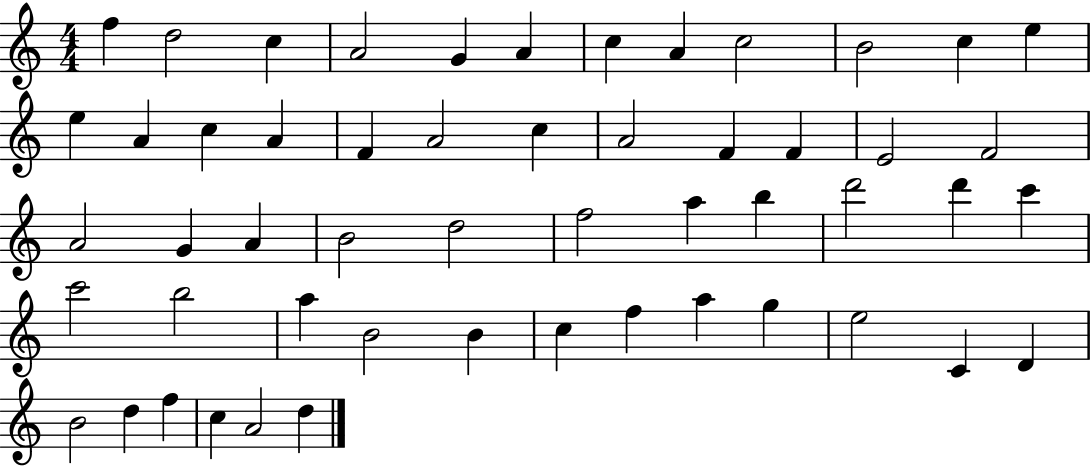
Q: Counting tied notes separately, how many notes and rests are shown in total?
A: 53